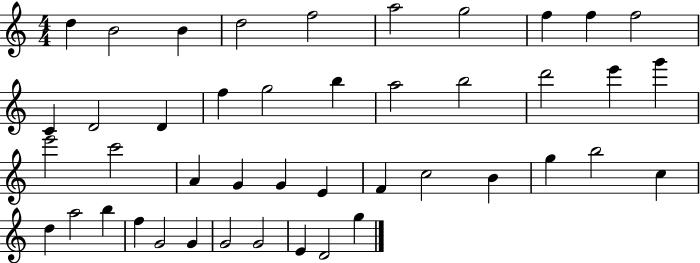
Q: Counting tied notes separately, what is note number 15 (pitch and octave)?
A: G5